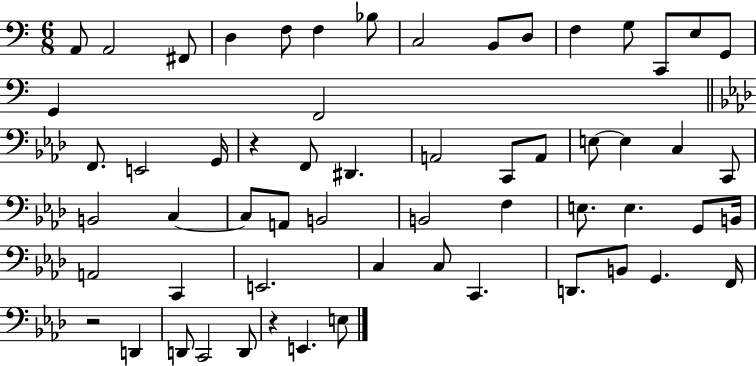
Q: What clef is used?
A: bass